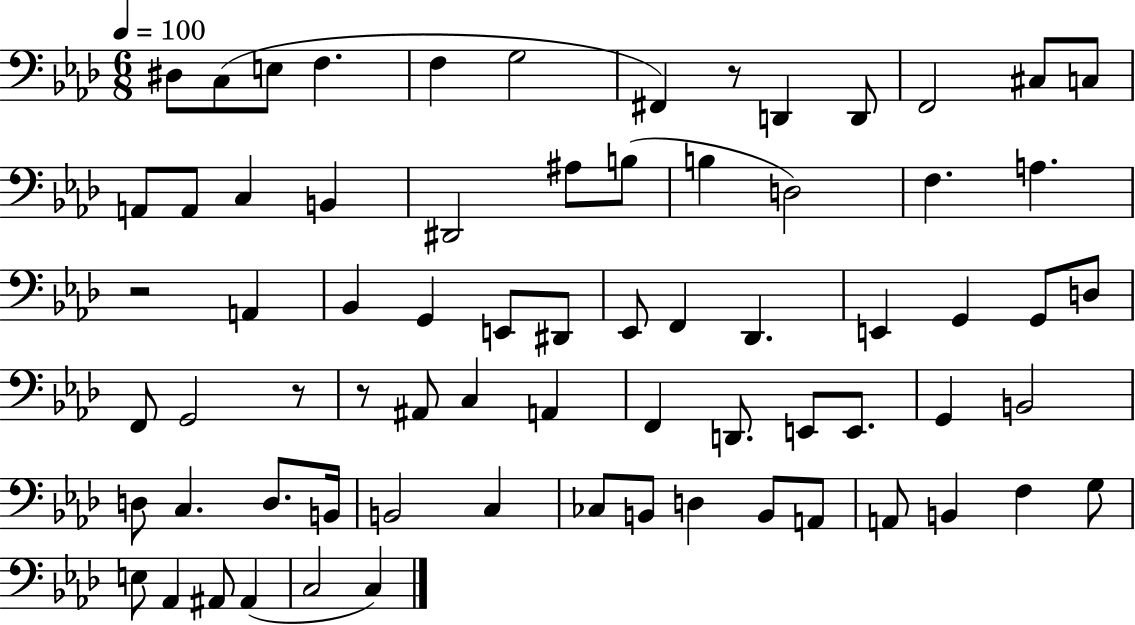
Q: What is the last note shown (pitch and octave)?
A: C3